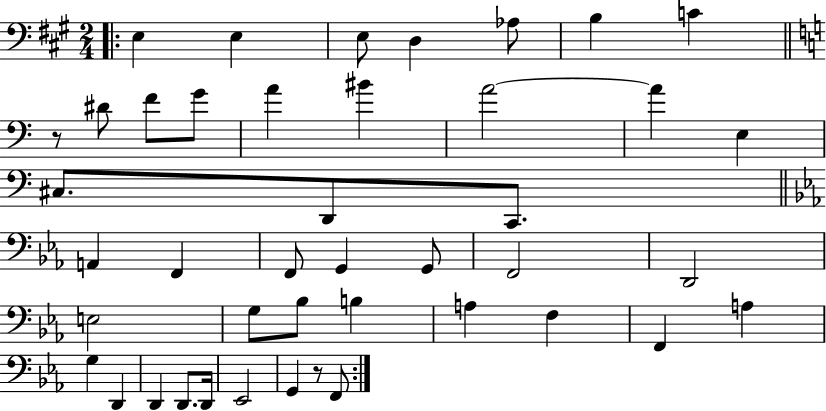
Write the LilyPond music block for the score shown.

{
  \clef bass
  \numericTimeSignature
  \time 2/4
  \key a \major
  \repeat volta 2 { \bar ".|:" e4 e4 | e8 d4 aes8 | b4 c'4 | \bar "||" \break \key c \major r8 dis'8 f'8 g'8 | a'4 bis'4 | a'2~ | a'4 e4 | \break cis8. d,8 c,8. | \bar "||" \break \key ees \major a,4 f,4 | f,8 g,4 g,8 | f,2 | d,2 | \break e2 | g8 bes8 b4 | a4 f4 | f,4 a4 | \break g4 d,4 | d,4 d,8. d,16 | ees,2 | g,4 r8 f,8 | \break }
}